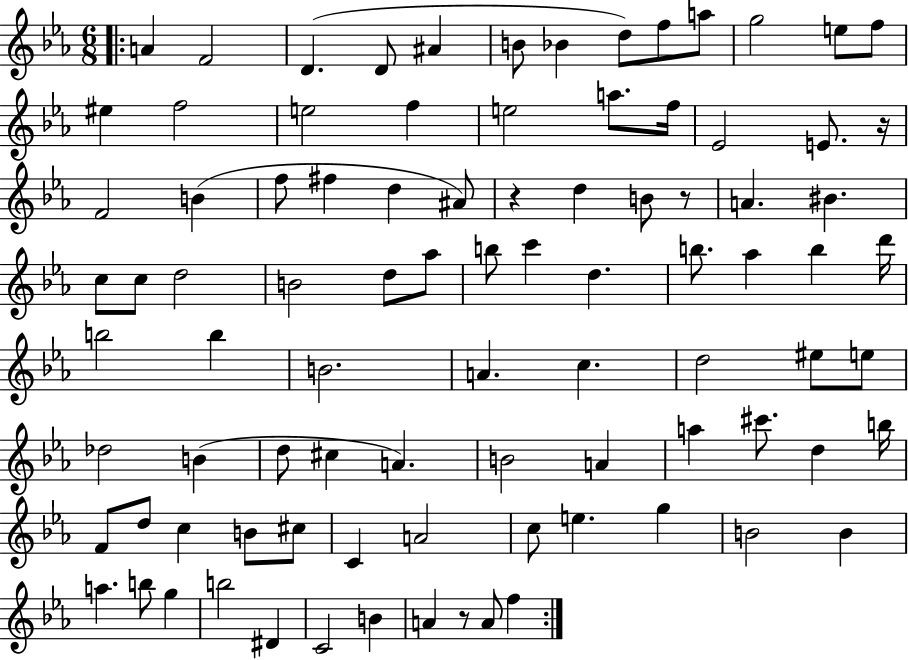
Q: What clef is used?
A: treble